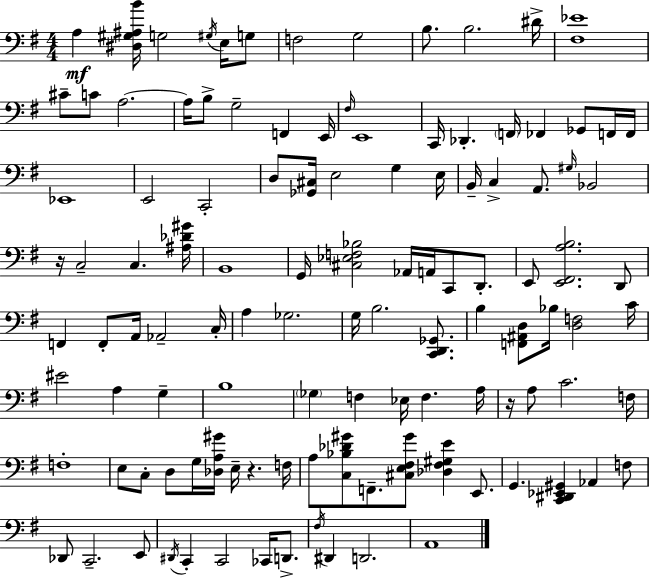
X:1
T:
M:4/4
L:1/8
K:Em clef=bass
!mf!A,2 [^D,^G,^A,B]/2 =G,4 {/^G,/2} E,/2 =G, | =F,4 G,4 | B,3/2 B,6 !accent!^D/2 | [F,_E]8 |
!tenuto!^C =C A,6- | A,/2 !accent!B, !tenuto!G,4 =F,,2 E,,/2 | {F,/2} E,,8 | C,,/2 ._D,,3 =F,,/2 _F,,2 _G,, =F,,/2 =F,,/2 |
_E,,8 | E,,4 .C,,4 | D, [_G,,^C,]/2 E,4 =G,2 E,/2 | !tenuto!B,,/2 !accent!C,2 A,,3/2 {^G,/2} _B,,4 |
z/2 !tenuto!C,4 C,3 [^A,_D^G]/2 | B,,8 | G,,/2 [^C,_E,=F,_B,]4 _A,,/2 =A,,/2 =C,, .D,,3/2 | E,, [E,,F,,A,B,]6 D,, |
=F,,2 .=F,, A,,/2 !tenuto!_A,,4 .C,/2 | A,2 _G,6 | G,/2 B,6 [C,,D,,_G,,]3/2 | B,2 [=F,,^A,,D,] _B,/2 [D,=F,]4 C/2 |
^E4 A,2 !tenuto!G,2 | B,8 | _G,2 =F,2 _E,/2 =F,3 A,/2 | z/2 A, C6 =F,/2 |
.=F,8 | E, .C, D, G,/2 [_D,A,^G]/2 !tenuto!E,/2 z3 =F,/2 | A, [C,_B,_D^G] !tenuto!=F,,3/2 [^C,E,^F,^G] [_D,^F,^G,E]2 E,,3/2 | G,,3 [C,,^D,,_E,,^G,,]2 _A,,2 =F, |
_D,, !tenuto!C,,6 E,, | {/^D,,/2} .C,,2 C,,4 _C,,/2 !accent!=D,,3/2 | {/F,/2} ^D,,2 =D,,6 | A,,8 |]